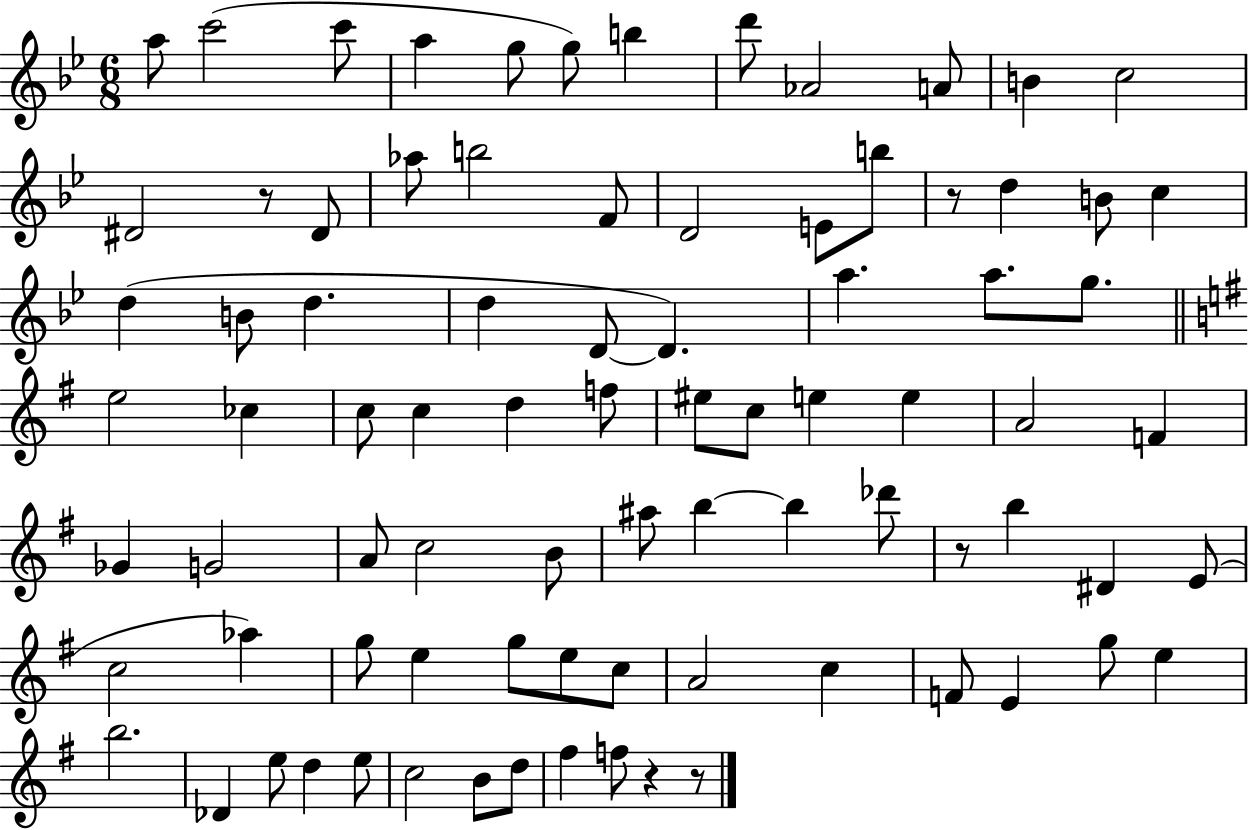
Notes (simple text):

A5/e C6/h C6/e A5/q G5/e G5/e B5/q D6/e Ab4/h A4/e B4/q C5/h D#4/h R/e D#4/e Ab5/e B5/h F4/e D4/h E4/e B5/e R/e D5/q B4/e C5/q D5/q B4/e D5/q. D5/q D4/e D4/q. A5/q. A5/e. G5/e. E5/h Cb5/q C5/e C5/q D5/q F5/e E#5/e C5/e E5/q E5/q A4/h F4/q Gb4/q G4/h A4/e C5/h B4/e A#5/e B5/q B5/q Db6/e R/e B5/q D#4/q E4/e C5/h Ab5/q G5/e E5/q G5/e E5/e C5/e A4/h C5/q F4/e E4/q G5/e E5/q B5/h. Db4/q E5/e D5/q E5/e C5/h B4/e D5/e F#5/q F5/e R/q R/e